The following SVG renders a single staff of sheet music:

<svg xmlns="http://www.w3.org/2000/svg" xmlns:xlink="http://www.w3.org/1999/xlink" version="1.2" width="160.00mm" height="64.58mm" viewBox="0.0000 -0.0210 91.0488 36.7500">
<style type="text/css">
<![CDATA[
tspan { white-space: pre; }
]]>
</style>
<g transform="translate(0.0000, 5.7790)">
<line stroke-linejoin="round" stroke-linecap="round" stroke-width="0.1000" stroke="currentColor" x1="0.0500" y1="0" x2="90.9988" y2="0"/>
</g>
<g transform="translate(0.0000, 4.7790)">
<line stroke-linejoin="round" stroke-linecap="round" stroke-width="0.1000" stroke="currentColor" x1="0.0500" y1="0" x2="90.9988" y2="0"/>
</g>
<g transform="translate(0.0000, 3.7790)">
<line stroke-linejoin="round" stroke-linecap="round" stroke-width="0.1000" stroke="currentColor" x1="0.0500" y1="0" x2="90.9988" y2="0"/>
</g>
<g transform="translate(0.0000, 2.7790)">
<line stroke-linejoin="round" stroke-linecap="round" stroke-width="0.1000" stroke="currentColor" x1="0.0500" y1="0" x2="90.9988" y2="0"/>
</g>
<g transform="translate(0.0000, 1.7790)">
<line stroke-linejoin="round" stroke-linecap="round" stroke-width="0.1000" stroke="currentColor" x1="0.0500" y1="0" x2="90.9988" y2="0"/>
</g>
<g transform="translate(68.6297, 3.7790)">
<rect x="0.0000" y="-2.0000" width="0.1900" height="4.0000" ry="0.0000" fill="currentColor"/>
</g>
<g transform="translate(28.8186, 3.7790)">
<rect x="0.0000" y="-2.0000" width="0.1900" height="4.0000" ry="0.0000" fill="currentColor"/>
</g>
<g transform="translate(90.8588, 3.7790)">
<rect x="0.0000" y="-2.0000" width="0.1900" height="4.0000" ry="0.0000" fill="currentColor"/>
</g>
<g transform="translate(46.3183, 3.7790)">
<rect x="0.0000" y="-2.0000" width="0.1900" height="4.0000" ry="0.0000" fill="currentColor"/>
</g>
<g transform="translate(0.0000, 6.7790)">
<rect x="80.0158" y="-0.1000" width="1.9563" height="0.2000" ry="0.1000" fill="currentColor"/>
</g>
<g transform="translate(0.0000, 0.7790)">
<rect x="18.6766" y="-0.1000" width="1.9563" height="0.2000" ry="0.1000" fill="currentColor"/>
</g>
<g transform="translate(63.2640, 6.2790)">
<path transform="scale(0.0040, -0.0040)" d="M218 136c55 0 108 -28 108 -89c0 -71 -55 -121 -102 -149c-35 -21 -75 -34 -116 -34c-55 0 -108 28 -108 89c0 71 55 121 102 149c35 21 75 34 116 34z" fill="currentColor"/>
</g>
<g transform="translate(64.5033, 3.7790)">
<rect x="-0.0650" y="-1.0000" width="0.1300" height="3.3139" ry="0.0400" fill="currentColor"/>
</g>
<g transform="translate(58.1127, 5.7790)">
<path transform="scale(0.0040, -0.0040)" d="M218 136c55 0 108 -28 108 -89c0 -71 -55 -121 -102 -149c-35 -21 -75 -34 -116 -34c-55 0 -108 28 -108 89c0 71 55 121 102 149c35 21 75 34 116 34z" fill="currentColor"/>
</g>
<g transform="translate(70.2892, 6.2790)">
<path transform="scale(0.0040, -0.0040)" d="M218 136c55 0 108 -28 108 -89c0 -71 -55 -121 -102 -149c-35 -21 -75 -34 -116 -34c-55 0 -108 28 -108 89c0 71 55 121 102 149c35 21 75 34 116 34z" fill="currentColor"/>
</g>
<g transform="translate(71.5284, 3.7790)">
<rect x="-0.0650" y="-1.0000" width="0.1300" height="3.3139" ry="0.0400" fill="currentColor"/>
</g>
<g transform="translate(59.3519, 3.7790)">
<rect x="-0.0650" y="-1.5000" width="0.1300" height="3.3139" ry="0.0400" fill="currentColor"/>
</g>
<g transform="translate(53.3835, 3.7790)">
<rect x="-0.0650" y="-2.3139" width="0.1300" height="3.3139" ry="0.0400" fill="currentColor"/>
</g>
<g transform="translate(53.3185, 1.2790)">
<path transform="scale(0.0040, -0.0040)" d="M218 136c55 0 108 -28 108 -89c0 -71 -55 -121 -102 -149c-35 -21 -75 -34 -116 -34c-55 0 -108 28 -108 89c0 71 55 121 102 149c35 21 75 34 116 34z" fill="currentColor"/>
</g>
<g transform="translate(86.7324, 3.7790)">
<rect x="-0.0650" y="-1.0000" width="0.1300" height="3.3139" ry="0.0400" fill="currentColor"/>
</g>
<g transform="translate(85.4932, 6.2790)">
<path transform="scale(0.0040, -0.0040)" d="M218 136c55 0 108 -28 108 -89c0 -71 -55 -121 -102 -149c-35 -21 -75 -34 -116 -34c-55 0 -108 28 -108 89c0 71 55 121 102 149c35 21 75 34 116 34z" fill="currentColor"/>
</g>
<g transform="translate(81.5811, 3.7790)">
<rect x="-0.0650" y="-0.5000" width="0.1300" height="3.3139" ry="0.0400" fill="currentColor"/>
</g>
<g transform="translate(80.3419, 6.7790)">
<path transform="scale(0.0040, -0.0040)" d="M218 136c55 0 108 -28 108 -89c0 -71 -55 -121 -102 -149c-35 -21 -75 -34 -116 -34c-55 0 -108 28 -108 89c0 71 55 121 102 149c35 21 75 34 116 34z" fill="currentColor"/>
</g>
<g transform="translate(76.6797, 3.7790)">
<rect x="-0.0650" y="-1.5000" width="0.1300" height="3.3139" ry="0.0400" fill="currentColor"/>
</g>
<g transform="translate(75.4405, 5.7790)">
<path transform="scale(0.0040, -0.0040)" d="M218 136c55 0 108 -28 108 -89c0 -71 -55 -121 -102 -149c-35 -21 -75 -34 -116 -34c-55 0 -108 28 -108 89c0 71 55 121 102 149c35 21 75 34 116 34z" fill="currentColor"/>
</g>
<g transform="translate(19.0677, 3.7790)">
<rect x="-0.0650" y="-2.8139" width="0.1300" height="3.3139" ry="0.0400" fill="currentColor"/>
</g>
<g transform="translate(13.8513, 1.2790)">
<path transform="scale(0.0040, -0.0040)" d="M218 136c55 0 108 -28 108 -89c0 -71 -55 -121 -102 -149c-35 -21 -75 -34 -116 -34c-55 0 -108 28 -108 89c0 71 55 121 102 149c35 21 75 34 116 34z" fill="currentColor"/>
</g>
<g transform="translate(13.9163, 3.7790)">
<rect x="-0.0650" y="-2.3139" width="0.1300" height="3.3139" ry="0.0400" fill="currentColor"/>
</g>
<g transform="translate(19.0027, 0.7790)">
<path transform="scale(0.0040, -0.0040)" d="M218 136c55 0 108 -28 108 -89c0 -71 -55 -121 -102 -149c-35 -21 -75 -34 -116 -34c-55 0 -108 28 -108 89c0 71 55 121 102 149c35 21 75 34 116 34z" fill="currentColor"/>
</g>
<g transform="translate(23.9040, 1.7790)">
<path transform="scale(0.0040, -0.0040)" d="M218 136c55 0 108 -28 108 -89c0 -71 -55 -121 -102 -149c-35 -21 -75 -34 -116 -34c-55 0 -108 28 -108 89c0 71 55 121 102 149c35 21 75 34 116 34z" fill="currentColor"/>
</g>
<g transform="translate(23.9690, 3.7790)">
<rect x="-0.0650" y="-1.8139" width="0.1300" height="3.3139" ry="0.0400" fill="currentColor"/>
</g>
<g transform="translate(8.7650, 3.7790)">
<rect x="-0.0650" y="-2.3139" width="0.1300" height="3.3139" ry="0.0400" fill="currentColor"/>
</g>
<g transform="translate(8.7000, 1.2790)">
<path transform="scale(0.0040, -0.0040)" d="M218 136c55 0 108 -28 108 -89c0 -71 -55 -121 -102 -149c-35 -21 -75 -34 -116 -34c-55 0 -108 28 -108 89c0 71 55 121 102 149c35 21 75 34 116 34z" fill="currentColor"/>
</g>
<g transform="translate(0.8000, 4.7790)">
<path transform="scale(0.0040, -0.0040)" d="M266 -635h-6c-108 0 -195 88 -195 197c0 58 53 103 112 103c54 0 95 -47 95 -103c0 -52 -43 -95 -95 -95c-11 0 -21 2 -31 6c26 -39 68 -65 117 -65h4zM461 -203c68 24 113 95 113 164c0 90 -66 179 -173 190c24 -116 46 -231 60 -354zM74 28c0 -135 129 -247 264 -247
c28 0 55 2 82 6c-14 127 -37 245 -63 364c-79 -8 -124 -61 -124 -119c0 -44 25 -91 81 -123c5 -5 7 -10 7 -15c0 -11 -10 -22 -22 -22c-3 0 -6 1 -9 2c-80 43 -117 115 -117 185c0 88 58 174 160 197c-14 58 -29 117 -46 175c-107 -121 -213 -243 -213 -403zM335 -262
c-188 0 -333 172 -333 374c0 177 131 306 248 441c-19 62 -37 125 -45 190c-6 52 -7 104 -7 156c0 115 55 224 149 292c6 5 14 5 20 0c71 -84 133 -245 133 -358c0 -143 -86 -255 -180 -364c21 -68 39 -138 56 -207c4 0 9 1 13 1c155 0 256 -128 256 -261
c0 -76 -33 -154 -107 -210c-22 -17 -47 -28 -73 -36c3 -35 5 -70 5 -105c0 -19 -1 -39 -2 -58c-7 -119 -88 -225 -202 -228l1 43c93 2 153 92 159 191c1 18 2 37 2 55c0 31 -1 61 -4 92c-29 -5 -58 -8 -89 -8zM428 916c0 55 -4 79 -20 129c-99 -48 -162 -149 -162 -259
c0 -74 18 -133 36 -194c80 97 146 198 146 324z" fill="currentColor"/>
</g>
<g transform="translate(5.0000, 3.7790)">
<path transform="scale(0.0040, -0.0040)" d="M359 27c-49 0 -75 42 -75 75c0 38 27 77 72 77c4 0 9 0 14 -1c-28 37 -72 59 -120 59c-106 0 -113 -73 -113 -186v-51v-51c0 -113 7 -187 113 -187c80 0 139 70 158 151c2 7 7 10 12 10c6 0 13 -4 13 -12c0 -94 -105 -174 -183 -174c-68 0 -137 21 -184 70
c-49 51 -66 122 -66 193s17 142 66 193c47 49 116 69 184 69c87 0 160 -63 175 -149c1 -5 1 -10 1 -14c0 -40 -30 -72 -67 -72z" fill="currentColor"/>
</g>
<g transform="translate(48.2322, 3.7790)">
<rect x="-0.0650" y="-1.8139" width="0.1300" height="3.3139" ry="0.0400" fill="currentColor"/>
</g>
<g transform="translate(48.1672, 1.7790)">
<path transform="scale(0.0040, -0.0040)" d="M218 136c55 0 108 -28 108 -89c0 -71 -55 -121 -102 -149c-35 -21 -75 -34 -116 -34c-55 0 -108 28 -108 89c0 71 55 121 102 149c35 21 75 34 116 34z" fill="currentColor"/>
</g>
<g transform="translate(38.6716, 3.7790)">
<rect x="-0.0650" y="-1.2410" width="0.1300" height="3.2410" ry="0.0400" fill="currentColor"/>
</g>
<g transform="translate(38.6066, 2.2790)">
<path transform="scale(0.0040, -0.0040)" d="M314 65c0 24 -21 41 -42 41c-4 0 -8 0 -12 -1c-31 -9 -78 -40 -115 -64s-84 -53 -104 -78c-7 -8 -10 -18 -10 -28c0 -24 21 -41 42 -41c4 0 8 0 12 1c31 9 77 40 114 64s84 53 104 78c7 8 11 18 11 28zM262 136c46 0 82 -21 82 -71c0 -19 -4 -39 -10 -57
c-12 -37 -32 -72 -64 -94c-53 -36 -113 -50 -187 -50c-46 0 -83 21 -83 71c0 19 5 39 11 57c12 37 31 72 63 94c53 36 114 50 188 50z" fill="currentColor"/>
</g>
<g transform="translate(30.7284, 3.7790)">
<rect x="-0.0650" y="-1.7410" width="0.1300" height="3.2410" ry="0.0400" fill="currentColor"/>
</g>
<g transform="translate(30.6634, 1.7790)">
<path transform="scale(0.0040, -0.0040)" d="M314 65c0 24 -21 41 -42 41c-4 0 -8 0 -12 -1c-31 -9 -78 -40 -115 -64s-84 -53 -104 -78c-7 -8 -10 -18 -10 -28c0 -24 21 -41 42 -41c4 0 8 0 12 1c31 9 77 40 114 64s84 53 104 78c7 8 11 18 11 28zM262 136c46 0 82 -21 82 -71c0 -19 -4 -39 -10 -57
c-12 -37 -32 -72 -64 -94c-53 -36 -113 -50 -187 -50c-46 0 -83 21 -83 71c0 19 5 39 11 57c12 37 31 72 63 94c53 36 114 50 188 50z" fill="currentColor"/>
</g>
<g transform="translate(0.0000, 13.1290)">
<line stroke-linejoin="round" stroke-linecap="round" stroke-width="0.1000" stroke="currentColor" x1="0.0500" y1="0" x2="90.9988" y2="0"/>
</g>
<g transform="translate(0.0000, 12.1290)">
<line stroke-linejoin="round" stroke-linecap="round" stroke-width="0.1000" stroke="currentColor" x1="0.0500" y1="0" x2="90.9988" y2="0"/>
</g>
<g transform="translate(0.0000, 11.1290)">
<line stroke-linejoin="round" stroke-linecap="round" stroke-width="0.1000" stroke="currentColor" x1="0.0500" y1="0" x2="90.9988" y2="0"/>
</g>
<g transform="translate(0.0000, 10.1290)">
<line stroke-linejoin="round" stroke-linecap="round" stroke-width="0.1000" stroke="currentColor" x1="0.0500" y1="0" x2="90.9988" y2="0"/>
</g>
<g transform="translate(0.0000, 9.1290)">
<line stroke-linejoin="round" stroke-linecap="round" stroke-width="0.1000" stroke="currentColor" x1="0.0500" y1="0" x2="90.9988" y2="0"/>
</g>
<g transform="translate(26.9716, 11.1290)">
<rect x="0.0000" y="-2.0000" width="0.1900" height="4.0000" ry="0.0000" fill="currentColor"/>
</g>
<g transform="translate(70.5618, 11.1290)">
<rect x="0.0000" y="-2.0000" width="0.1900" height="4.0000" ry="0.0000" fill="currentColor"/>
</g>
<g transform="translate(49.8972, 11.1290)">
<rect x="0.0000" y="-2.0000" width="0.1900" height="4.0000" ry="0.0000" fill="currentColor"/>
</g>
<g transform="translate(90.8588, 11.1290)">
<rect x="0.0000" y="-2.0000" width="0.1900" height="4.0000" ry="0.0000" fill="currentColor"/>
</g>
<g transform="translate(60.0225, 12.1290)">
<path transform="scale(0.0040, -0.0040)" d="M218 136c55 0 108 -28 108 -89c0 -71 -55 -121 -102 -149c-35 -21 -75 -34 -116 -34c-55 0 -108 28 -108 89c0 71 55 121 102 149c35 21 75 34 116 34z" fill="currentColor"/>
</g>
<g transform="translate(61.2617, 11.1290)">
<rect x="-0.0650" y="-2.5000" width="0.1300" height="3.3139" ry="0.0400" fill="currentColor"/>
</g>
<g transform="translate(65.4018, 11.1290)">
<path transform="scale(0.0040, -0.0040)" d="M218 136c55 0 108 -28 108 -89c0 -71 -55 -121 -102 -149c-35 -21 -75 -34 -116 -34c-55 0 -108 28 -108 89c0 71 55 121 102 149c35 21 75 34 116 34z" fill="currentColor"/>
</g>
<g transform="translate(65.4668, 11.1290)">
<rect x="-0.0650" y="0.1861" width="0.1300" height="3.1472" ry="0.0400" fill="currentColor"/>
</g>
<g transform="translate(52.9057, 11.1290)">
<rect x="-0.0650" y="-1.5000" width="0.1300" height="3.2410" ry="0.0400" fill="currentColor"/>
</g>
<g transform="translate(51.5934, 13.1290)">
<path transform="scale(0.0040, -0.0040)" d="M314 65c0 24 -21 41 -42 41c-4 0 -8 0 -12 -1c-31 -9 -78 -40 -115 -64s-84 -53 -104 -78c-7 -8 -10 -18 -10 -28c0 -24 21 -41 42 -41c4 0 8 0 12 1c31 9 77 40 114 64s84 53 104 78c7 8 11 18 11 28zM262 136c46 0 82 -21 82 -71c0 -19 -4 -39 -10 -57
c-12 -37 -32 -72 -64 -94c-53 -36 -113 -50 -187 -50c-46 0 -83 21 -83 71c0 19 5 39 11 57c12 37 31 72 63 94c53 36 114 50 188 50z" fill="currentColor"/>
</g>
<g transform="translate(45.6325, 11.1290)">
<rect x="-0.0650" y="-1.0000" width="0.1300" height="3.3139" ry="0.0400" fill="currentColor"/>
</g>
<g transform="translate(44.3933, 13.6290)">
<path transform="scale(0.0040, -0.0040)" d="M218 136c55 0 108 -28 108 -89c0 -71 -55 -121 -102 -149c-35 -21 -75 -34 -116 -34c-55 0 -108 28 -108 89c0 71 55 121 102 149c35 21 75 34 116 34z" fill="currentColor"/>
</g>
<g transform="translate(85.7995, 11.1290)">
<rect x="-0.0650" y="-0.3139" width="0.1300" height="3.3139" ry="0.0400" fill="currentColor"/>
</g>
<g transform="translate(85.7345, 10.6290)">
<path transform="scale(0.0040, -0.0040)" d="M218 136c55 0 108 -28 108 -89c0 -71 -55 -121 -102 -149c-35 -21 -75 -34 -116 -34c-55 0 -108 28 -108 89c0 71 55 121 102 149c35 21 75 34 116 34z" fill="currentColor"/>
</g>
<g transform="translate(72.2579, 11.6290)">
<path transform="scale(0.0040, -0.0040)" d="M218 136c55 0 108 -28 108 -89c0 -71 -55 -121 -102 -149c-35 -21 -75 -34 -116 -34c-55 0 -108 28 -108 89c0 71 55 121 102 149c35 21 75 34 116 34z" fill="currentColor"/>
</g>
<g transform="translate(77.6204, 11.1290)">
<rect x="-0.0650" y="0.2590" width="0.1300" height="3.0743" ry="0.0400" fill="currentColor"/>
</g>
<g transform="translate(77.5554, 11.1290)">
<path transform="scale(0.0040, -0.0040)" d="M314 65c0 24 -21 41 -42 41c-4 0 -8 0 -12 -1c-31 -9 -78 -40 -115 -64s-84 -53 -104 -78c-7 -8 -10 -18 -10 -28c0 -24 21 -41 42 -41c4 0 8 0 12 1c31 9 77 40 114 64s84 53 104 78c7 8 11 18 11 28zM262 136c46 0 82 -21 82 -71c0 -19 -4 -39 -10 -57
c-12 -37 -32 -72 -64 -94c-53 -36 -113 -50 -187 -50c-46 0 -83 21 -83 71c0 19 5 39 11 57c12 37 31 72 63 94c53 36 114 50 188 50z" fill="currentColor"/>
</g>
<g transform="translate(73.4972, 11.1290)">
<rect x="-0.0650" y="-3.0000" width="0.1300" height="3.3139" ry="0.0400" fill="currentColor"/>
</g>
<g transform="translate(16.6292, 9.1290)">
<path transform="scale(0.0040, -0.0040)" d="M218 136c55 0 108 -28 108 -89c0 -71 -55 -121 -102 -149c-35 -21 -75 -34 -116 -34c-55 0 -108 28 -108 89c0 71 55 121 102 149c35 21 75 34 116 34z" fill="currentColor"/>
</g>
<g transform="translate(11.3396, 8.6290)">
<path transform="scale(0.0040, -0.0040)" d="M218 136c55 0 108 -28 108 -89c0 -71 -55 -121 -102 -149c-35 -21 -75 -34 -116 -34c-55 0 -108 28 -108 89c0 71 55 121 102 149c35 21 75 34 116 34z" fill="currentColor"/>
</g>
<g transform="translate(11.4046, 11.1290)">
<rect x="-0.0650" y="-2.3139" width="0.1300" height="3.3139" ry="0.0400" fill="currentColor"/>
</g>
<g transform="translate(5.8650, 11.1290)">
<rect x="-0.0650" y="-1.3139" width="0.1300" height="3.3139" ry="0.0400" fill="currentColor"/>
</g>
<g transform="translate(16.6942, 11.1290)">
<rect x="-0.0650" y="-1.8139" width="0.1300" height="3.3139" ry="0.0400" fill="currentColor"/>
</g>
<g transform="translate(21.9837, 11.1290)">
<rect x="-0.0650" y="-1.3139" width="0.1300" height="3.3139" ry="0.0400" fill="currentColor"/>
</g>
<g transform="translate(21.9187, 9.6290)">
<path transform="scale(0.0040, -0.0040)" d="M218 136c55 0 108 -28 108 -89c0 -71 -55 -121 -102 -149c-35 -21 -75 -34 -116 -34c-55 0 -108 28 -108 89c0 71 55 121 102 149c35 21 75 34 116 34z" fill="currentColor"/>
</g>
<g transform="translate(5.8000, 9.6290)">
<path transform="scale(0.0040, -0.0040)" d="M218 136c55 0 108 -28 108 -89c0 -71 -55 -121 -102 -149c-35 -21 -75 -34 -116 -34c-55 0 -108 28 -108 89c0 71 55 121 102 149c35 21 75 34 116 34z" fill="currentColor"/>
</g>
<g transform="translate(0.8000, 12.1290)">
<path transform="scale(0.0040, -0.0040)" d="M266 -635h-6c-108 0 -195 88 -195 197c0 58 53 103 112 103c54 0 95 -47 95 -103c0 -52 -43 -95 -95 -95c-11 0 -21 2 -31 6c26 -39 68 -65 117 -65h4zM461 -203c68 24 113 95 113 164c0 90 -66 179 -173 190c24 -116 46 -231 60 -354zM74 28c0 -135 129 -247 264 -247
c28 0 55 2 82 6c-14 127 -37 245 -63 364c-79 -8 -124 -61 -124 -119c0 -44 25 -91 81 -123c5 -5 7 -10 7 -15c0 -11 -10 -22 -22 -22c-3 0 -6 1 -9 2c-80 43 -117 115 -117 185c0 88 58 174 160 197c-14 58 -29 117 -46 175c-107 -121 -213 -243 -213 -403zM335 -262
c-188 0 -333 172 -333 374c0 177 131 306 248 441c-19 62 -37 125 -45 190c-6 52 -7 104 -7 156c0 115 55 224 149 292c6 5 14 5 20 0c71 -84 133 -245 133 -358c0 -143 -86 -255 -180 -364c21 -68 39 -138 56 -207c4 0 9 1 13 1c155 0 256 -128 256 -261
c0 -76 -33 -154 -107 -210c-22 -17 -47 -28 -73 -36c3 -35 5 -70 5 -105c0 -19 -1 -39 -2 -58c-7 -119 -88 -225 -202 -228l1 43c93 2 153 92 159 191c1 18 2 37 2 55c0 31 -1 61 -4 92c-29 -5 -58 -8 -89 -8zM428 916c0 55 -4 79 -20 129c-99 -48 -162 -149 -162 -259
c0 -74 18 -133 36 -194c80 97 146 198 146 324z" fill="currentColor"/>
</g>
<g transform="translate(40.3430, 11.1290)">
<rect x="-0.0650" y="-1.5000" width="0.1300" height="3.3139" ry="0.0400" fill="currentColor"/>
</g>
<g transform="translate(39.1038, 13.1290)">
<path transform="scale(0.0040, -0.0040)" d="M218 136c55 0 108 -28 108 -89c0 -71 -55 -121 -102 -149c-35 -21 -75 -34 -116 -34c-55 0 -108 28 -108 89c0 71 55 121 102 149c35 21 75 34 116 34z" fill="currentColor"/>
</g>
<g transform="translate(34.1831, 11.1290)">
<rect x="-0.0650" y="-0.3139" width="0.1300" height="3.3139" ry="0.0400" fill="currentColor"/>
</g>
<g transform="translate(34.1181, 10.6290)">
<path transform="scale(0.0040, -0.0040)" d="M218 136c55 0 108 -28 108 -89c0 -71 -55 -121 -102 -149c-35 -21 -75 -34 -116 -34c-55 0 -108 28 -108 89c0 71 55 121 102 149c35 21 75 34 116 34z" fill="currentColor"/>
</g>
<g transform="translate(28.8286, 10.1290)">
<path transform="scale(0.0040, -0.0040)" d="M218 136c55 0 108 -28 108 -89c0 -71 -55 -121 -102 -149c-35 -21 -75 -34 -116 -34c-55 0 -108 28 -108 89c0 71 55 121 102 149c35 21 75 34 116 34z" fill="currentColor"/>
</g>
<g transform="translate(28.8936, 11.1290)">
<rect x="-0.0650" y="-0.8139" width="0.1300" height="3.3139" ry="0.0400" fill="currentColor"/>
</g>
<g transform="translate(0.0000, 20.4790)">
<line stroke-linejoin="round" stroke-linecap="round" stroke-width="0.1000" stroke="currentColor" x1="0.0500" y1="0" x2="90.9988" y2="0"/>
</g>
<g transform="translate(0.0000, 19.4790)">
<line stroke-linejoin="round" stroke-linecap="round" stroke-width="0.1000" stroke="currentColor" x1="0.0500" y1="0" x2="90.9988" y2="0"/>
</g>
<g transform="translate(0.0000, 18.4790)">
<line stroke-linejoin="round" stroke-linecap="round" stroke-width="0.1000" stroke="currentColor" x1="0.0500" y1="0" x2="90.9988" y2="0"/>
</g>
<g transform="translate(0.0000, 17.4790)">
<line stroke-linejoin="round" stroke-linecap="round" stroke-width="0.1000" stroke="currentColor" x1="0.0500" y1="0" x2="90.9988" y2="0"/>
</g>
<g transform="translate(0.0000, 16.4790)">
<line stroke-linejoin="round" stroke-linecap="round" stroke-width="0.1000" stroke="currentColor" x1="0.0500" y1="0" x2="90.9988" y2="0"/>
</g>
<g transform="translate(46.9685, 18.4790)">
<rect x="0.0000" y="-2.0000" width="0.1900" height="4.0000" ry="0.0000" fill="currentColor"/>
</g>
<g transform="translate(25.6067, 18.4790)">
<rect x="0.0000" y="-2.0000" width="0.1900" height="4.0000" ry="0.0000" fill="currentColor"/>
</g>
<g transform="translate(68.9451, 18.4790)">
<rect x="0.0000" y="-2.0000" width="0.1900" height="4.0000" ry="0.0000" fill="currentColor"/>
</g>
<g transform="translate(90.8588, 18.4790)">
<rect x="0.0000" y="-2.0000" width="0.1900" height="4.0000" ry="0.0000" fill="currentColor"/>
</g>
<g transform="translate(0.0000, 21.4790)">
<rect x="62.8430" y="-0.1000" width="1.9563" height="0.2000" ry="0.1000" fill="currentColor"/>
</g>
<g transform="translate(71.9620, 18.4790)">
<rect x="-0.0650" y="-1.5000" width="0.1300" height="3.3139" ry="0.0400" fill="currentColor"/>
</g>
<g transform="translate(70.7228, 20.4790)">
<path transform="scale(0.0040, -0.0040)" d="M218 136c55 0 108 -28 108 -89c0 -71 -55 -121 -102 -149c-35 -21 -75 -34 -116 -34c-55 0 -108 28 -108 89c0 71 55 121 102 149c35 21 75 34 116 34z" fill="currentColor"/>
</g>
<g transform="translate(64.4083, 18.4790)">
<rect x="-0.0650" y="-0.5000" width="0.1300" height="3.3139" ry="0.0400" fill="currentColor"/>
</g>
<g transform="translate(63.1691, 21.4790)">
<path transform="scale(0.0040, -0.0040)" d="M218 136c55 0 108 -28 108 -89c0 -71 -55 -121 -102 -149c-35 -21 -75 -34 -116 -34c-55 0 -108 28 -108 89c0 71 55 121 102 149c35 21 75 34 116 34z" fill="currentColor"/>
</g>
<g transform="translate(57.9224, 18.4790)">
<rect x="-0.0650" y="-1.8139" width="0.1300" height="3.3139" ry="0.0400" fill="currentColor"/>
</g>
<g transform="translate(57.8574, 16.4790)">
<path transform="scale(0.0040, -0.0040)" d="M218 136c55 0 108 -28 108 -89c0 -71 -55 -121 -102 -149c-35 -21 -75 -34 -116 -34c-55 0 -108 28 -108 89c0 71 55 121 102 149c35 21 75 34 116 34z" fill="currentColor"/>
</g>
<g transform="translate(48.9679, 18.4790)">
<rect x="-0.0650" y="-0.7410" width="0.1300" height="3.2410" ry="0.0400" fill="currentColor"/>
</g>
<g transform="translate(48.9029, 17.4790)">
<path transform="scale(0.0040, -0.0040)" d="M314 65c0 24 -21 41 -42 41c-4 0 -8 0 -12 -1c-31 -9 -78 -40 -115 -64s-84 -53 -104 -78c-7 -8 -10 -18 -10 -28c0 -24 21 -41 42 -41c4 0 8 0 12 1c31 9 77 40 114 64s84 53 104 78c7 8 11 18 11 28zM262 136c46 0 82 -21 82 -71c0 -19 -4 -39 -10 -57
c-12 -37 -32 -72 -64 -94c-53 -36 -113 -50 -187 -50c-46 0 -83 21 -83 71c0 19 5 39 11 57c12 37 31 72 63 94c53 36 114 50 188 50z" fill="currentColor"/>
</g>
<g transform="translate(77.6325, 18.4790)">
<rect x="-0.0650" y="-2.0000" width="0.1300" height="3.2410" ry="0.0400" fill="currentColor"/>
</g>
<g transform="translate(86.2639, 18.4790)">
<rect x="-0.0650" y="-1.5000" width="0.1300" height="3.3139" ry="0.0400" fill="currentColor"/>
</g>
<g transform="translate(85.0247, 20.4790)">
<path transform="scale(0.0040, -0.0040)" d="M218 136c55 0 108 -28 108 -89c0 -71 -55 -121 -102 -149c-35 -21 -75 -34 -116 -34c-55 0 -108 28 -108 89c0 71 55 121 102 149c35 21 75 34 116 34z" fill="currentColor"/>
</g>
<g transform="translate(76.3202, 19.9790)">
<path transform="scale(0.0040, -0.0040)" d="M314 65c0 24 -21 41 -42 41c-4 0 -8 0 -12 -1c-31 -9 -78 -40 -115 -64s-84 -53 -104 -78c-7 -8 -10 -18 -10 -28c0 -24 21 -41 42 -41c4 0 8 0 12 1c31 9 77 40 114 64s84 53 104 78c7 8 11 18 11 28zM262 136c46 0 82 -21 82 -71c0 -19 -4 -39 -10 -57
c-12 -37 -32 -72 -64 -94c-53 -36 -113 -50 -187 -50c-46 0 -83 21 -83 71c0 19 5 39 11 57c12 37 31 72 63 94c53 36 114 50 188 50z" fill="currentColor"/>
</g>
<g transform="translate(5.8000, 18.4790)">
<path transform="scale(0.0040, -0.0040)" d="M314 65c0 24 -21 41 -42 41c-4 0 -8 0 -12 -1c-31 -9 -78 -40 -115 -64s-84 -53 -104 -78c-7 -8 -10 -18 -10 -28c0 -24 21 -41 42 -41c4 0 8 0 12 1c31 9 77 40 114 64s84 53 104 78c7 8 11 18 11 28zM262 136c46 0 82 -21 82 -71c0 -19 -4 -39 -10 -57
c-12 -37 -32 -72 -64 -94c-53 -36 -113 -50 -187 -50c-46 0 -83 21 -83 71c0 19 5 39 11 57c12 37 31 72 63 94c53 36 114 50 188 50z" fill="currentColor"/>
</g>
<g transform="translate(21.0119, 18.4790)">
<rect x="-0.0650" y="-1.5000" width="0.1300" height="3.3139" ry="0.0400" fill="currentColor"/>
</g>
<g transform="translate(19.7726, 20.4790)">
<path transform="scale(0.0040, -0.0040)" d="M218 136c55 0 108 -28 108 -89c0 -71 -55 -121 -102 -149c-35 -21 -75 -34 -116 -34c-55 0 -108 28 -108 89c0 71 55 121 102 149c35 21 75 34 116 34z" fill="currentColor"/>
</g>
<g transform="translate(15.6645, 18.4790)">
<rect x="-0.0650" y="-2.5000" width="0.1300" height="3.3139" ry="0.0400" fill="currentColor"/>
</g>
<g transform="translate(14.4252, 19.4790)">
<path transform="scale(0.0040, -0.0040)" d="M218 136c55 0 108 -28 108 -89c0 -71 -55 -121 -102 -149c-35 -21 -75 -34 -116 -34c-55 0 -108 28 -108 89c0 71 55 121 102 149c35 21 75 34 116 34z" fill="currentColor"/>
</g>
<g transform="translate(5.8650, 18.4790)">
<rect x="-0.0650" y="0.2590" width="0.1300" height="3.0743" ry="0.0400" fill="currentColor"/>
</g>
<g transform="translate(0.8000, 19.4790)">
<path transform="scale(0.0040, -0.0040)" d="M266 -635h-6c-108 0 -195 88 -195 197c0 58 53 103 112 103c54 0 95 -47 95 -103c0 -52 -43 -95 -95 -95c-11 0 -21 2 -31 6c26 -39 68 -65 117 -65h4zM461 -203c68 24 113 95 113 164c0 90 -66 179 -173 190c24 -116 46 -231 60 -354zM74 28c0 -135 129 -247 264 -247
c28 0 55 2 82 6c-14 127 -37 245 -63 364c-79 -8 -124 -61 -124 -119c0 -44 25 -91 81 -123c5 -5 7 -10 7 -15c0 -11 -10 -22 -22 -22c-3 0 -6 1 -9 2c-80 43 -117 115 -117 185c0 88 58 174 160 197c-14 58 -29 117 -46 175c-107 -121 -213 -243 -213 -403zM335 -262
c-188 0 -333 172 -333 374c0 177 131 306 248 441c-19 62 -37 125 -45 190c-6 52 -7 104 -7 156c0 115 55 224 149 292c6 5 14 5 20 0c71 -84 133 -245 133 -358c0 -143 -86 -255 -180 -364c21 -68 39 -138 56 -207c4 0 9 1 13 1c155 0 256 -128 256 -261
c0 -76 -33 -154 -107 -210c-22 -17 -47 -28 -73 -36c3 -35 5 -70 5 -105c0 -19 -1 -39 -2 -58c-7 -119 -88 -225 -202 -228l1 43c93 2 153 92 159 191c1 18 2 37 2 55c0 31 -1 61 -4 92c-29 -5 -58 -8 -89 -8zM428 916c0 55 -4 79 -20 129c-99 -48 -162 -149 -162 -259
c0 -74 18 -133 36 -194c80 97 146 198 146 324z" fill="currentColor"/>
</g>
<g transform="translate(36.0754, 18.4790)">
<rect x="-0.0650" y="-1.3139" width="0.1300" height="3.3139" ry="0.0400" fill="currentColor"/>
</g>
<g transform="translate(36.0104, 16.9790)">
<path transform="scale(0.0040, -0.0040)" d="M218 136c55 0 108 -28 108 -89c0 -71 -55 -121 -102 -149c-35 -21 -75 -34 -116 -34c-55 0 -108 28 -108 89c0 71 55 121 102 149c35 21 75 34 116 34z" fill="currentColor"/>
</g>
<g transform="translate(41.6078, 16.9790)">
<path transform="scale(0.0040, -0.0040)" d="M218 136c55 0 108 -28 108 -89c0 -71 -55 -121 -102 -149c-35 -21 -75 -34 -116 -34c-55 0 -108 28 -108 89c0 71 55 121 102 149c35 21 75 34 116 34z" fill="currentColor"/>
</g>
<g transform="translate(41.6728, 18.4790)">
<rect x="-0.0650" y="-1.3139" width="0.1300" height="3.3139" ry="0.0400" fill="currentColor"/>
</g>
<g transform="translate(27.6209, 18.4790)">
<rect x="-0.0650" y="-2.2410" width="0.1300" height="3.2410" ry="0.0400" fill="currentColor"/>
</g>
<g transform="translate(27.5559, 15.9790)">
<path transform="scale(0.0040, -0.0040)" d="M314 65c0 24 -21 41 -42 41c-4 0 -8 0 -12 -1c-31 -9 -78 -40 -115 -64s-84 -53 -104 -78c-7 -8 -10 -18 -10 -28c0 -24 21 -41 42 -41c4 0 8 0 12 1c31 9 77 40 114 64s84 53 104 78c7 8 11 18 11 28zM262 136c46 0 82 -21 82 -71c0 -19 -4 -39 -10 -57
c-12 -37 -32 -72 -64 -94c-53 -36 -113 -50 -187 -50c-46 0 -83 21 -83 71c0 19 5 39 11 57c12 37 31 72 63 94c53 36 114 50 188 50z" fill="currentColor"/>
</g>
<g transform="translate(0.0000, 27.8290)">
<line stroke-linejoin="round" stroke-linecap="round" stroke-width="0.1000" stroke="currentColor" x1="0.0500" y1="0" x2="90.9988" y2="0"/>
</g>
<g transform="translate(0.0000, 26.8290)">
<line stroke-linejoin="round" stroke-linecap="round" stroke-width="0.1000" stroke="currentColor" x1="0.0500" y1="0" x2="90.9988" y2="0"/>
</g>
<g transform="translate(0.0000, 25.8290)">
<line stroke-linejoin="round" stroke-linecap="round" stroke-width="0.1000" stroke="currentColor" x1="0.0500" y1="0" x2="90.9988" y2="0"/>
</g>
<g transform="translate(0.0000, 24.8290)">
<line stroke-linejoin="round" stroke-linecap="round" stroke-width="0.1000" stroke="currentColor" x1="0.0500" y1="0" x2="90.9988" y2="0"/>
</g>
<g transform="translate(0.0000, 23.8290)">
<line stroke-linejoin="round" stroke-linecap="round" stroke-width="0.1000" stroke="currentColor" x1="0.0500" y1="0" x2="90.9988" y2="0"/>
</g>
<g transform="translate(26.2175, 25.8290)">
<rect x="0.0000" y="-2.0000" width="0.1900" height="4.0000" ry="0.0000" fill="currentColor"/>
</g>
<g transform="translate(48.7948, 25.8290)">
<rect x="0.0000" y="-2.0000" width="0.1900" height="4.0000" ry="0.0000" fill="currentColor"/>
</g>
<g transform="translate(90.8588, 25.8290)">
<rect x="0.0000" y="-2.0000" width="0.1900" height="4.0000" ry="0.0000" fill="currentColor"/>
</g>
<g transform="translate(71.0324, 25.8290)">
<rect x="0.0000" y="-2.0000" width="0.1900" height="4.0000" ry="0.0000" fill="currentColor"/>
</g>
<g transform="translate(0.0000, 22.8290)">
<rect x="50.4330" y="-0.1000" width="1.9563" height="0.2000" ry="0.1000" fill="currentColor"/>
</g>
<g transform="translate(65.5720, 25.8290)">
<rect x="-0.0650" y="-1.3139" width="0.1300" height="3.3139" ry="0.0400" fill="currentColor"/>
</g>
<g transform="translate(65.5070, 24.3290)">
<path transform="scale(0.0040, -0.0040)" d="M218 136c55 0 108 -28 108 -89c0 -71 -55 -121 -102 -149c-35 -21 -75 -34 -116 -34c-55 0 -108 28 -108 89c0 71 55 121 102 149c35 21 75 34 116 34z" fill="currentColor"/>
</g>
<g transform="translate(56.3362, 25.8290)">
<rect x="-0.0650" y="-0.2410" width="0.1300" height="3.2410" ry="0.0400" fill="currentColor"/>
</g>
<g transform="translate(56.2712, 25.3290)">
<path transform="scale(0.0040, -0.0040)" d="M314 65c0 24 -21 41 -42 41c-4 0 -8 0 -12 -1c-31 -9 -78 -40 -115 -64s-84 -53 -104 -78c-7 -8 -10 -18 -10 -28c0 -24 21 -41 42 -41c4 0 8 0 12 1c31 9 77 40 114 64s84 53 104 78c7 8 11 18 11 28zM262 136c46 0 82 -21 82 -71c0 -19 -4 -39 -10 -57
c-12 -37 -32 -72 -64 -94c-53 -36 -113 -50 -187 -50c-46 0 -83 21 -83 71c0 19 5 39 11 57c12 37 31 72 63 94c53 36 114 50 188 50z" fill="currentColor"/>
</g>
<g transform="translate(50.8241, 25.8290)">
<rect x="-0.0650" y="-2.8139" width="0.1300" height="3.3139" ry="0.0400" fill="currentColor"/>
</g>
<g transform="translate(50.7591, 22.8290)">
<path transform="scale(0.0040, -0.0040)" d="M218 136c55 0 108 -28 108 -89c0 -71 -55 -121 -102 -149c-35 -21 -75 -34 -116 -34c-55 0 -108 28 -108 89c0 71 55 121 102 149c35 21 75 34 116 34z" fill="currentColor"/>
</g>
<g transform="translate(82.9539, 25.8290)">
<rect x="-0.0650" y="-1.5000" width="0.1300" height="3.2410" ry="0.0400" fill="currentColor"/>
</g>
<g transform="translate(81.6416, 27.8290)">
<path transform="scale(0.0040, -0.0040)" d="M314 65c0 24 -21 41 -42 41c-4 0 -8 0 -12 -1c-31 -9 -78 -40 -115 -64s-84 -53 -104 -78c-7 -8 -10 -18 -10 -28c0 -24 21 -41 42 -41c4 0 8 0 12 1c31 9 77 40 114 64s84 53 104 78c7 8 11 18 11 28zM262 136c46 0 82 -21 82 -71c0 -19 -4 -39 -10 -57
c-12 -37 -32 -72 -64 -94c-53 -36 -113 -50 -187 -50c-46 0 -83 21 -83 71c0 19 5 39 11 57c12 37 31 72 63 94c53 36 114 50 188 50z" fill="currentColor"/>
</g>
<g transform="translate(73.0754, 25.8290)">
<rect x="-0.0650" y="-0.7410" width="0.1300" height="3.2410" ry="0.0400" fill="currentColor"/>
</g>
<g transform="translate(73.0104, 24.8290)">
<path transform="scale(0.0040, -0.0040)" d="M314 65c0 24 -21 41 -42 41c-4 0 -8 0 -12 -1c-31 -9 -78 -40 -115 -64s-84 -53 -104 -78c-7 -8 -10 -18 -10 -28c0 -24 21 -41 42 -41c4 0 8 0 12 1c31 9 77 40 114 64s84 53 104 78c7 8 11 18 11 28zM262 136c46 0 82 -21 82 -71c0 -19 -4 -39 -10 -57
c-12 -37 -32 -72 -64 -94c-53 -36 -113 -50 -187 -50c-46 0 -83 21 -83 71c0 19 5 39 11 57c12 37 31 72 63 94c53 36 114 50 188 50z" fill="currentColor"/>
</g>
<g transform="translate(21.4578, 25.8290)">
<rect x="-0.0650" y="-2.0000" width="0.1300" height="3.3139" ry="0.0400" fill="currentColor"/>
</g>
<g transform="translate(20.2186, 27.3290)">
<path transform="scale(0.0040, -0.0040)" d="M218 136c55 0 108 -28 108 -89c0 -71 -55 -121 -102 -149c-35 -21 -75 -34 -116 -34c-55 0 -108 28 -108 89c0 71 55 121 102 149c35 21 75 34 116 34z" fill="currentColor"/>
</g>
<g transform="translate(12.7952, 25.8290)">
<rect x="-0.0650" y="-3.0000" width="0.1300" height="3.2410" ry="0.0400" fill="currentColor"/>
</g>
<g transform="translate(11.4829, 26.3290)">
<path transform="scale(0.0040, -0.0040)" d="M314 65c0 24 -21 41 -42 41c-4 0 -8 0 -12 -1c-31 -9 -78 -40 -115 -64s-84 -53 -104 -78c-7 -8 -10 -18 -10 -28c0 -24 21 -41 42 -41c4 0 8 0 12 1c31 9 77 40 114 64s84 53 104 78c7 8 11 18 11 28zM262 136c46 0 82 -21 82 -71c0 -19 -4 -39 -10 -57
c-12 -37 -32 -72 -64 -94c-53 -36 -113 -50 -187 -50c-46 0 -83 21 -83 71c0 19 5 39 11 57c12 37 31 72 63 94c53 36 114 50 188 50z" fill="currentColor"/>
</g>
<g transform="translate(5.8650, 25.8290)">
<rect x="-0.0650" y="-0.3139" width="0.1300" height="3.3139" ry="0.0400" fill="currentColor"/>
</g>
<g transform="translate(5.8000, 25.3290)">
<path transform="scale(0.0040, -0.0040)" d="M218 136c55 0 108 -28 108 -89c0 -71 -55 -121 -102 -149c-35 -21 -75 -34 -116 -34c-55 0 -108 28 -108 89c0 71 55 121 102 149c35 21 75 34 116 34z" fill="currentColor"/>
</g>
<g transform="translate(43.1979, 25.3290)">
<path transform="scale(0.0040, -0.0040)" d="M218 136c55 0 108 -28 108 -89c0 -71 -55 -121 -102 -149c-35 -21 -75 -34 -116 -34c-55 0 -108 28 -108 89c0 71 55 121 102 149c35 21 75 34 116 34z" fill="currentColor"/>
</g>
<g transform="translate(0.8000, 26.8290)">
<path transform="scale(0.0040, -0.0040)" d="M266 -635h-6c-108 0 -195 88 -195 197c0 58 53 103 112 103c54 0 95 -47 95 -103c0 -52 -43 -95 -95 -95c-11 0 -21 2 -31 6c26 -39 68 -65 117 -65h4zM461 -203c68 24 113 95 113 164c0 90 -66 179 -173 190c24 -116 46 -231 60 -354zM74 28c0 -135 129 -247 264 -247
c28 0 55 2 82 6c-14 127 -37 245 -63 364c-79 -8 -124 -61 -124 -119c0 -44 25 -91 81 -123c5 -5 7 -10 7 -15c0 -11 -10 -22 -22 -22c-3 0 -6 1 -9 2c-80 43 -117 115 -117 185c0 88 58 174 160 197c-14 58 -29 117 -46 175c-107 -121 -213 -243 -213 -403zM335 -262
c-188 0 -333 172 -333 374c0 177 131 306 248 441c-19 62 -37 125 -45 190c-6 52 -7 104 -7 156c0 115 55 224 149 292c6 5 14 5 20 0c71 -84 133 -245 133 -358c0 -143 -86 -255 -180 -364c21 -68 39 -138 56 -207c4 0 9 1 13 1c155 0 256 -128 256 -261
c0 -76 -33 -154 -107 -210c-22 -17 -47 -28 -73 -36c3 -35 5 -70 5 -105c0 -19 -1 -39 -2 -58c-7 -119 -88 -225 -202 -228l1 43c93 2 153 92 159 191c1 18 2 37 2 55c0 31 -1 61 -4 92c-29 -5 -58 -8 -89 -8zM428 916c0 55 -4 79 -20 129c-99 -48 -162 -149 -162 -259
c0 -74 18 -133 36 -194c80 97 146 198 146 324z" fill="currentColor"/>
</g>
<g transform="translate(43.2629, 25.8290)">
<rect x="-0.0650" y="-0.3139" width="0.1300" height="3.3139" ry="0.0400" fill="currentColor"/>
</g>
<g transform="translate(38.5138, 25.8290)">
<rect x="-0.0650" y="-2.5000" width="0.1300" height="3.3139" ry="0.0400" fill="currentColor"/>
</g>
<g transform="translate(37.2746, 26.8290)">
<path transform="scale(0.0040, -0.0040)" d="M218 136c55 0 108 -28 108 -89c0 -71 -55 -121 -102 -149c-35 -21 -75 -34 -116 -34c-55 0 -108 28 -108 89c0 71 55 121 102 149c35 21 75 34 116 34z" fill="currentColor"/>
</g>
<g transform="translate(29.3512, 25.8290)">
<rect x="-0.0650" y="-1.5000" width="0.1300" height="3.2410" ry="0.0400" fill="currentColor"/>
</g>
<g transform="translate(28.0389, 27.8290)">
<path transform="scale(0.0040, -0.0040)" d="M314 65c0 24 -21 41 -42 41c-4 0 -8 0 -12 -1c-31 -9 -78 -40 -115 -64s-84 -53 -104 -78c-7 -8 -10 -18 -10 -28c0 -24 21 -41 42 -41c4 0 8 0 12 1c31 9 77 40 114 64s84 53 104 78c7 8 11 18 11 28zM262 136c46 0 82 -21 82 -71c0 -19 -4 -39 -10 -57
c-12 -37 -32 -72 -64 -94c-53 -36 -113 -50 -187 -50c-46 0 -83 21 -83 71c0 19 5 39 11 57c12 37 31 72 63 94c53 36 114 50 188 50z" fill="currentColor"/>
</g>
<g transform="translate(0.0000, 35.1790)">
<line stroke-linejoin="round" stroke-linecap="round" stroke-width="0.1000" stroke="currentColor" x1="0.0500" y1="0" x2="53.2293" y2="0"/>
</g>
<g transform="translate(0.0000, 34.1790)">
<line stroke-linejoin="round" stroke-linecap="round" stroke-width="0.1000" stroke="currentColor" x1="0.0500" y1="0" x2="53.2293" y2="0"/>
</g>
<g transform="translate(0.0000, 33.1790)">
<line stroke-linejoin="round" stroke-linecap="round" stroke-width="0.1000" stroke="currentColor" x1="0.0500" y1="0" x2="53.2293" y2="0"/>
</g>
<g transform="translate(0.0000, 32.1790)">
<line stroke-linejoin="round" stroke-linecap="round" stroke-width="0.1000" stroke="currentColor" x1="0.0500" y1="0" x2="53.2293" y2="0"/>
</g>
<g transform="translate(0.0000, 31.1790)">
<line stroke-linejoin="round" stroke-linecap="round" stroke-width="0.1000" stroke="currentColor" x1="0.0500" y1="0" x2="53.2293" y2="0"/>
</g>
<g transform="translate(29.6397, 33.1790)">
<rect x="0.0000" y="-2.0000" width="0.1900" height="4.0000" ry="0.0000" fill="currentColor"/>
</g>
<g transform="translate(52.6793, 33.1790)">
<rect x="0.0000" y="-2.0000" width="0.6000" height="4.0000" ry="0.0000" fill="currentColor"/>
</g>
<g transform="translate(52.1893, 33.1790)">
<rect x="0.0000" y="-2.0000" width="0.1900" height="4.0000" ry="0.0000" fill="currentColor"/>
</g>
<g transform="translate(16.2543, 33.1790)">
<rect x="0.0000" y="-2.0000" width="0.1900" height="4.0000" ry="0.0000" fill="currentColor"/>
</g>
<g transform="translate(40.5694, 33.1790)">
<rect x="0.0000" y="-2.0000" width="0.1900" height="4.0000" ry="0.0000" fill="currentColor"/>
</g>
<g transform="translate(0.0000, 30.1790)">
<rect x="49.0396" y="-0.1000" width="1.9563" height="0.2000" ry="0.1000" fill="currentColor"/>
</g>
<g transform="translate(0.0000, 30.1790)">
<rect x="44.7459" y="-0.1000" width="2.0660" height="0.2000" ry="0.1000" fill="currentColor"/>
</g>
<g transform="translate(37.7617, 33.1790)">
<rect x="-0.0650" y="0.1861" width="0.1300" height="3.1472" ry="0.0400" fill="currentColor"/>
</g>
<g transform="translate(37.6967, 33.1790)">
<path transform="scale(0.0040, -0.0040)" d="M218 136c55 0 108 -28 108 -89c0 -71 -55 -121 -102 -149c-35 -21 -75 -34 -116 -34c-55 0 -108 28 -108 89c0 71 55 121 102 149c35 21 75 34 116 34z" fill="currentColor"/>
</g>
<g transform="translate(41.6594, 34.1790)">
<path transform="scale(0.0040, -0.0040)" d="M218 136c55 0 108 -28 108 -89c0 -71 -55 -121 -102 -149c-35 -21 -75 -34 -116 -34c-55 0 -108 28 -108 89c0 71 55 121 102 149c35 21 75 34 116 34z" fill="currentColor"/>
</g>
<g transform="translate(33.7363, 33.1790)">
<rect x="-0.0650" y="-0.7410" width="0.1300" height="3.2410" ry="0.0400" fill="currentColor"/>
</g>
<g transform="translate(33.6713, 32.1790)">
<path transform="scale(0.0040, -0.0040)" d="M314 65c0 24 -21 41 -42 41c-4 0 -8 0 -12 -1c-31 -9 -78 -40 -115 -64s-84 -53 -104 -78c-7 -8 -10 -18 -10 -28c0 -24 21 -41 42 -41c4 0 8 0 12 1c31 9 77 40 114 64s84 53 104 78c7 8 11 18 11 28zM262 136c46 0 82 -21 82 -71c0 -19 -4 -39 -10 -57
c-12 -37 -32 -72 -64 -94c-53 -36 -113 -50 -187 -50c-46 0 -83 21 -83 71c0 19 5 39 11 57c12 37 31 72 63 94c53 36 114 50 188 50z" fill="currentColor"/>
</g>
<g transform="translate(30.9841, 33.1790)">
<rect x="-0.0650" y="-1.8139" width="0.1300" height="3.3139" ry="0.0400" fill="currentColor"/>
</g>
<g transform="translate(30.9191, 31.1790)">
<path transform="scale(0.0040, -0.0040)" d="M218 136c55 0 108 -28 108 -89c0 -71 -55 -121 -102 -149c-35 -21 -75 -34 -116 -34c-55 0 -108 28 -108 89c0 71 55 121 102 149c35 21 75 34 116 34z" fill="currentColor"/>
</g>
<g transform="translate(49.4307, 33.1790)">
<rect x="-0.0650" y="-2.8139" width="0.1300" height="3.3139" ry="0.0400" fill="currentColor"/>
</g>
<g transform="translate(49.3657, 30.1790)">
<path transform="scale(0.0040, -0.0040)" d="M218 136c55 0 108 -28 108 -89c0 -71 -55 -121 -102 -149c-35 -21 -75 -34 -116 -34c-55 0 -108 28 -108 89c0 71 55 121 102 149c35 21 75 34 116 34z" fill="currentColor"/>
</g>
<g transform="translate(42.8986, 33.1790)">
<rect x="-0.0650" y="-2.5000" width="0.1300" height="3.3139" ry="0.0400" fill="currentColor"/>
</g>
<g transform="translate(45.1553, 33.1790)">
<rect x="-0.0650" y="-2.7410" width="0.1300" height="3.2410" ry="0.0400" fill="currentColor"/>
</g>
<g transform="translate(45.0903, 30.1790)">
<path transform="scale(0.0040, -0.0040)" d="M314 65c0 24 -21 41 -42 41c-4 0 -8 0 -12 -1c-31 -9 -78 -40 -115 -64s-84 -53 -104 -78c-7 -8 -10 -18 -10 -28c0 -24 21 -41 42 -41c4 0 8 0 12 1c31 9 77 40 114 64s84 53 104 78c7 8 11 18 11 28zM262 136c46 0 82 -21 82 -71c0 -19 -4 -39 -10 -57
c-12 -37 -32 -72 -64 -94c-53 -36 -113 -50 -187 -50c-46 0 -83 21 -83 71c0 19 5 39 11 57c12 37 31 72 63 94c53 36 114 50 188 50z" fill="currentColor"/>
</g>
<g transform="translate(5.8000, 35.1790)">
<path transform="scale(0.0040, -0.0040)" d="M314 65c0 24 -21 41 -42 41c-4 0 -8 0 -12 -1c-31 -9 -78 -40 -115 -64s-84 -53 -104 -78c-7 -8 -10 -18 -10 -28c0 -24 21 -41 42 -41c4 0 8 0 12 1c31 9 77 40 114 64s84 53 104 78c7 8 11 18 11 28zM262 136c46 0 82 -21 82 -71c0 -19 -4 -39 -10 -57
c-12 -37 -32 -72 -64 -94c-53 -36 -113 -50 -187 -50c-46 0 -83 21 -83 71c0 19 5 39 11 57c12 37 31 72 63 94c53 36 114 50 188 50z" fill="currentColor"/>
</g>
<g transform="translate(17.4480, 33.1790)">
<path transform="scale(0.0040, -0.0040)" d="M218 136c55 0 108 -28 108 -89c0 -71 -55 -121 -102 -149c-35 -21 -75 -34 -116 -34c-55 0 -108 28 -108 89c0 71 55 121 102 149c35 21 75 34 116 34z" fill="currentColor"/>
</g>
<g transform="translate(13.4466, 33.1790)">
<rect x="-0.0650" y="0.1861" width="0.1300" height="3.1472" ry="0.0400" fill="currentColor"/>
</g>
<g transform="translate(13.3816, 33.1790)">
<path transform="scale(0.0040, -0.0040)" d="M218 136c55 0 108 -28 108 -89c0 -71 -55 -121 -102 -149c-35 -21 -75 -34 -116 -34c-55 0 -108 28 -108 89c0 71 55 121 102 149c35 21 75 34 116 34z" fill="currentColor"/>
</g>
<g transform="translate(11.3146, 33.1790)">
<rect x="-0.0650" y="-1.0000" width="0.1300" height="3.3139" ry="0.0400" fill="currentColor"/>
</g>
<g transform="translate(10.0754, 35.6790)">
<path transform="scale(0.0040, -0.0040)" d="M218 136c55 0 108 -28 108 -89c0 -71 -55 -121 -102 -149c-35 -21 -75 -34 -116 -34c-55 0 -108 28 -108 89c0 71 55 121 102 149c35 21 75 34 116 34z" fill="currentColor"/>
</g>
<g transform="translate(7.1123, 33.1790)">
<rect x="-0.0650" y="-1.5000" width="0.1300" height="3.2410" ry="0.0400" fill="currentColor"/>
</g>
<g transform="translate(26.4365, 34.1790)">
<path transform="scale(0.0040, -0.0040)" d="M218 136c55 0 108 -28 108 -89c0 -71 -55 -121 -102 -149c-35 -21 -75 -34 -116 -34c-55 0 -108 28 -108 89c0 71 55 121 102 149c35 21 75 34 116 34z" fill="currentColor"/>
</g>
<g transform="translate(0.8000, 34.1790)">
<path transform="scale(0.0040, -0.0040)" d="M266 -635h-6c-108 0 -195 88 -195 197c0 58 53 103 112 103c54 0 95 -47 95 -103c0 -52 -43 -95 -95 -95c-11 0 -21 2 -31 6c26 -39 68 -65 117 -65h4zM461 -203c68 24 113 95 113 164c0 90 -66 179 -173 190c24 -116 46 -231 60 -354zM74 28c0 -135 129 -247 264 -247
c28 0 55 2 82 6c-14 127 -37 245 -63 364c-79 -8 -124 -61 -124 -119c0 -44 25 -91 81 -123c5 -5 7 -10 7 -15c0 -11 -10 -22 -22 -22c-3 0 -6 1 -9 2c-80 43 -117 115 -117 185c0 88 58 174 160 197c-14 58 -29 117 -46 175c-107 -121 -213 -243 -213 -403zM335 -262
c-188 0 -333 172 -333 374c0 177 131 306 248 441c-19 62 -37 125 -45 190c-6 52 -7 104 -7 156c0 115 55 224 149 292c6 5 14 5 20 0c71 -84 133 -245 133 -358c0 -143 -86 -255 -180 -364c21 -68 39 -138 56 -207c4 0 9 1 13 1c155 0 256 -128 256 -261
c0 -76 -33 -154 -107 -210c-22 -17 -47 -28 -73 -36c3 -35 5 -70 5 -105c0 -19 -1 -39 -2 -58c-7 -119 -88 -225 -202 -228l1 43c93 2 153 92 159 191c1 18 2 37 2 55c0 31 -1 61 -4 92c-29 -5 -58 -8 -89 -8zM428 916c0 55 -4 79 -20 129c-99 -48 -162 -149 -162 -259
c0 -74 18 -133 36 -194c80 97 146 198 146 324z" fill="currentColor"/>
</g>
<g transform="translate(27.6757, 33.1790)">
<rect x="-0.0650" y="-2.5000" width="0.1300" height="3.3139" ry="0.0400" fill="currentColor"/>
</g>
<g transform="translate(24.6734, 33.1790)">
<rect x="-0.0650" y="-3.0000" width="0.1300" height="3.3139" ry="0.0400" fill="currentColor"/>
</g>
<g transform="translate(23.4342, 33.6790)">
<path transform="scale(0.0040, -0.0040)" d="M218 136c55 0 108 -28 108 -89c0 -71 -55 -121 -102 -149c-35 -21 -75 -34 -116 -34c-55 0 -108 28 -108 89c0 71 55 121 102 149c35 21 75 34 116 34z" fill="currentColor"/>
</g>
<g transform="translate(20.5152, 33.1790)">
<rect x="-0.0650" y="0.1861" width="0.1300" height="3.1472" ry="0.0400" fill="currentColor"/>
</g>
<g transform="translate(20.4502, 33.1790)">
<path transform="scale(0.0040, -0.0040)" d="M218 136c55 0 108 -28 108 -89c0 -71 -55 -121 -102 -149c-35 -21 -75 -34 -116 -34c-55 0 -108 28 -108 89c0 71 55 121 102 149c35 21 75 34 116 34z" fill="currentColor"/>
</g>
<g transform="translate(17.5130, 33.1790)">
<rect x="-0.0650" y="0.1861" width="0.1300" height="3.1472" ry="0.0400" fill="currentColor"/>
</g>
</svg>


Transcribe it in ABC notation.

X:1
T:
M:C
L:1/8
K:C
g2 g2 a2 f2 | f4 e4 | f2 g2 E2 D2 | D2 E2 C2 D2 |
e2 g2 f2 e2 | d2 c2 E2 D2 | E4 G2 B2 | A2 B4 c2 |
B4 G2 E2 | g4 e2 e2 | d4 f2 C2 | E2 F4 E2 |
c2 A4 F2 | E4 G2 c2 | a2 c4 e2 | d4 E4 |
E4 D2 B2 | B2 B2 A2 G2 | f2 d4 B2 | G2 a4 a2 |]